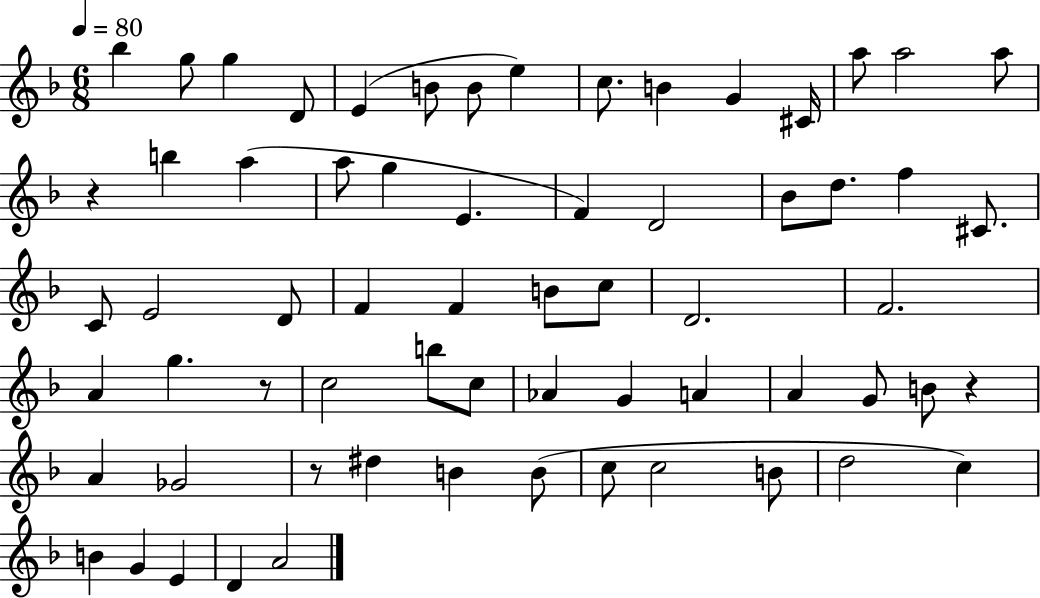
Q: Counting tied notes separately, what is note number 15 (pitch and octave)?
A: A5